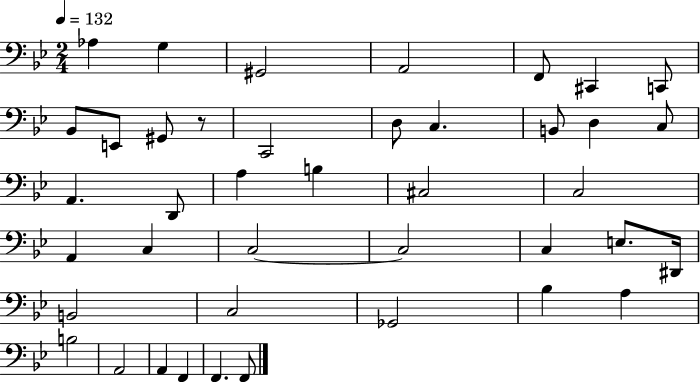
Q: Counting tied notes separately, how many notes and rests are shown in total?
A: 41